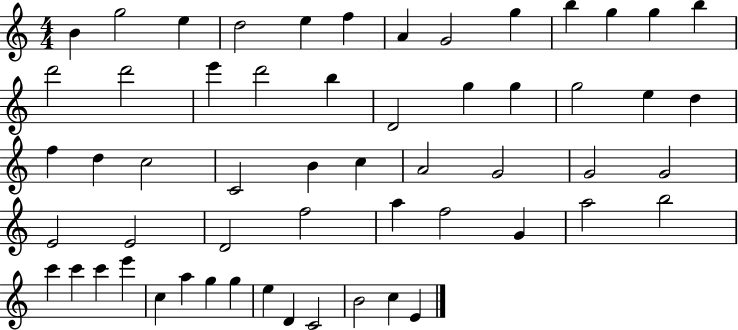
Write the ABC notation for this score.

X:1
T:
M:4/4
L:1/8
K:C
B2 g4 e2 | d4 e2 f2 | A2 G4 g2 | b2 g2 g2 b2 |
d'4 d'4 | e'2 d'4 b2 | D4 g2 g2 | g4 e2 d2 |
f2 d2 c4 | C4 B2 c2 | A4 G4 | G4 G4 |
E4 E4 | D4 f4 | a2 f4 G2 | a4 b4 |
c'2 c'2 c'2 e'2 | c2 a2 g2 g2 | e2 D2 C4 | B4 c2 E2 |]